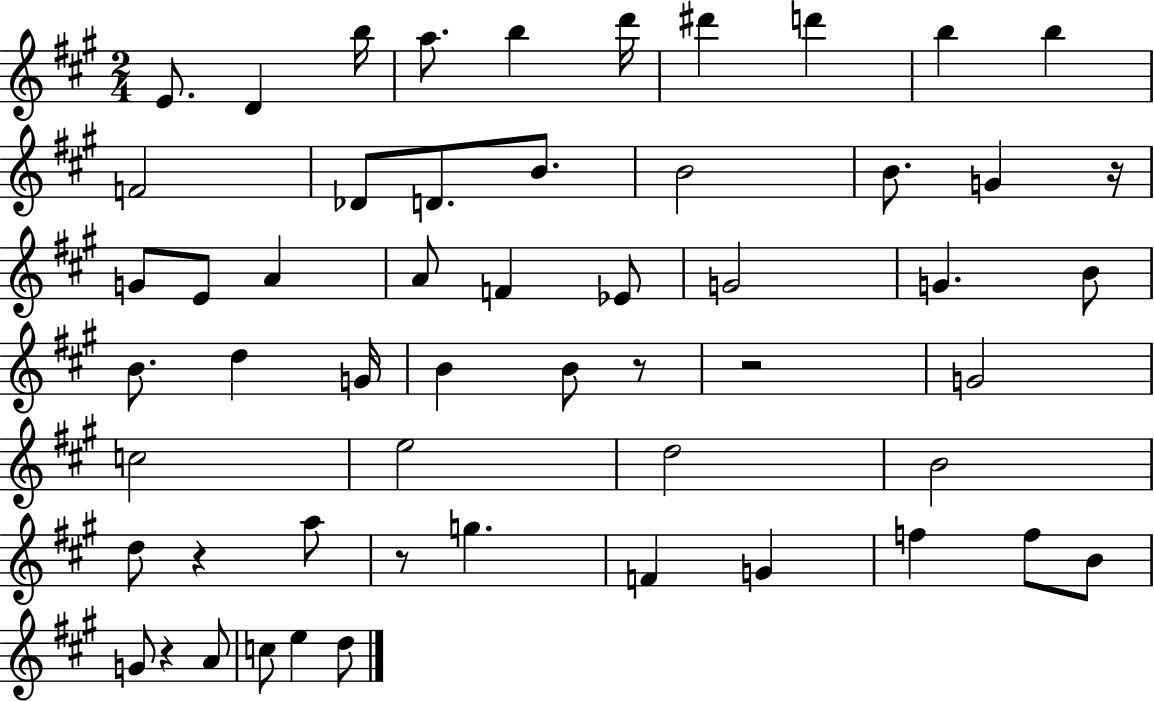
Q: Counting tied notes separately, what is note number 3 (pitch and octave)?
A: B5